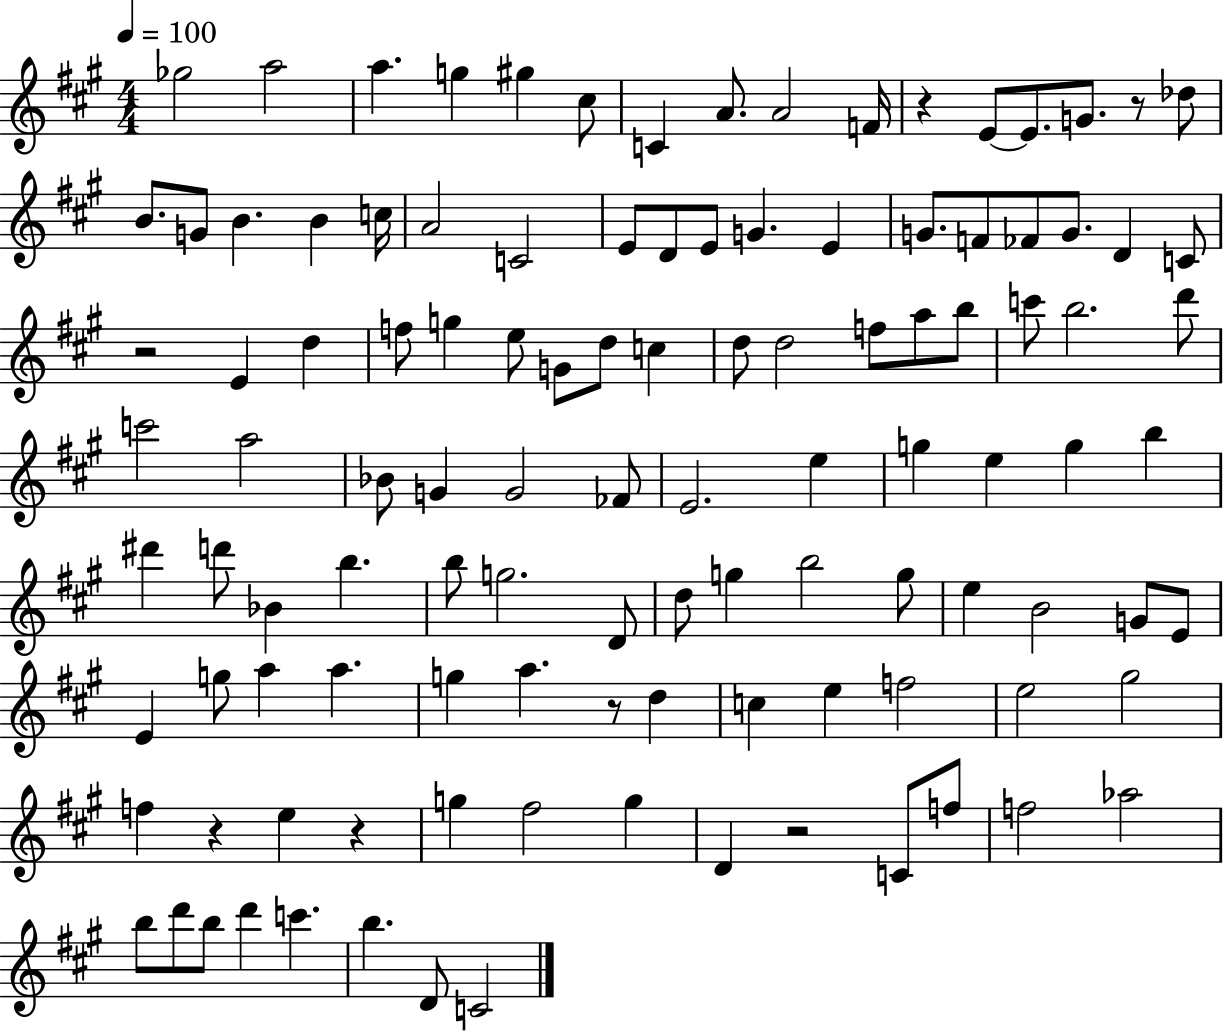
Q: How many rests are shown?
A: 7